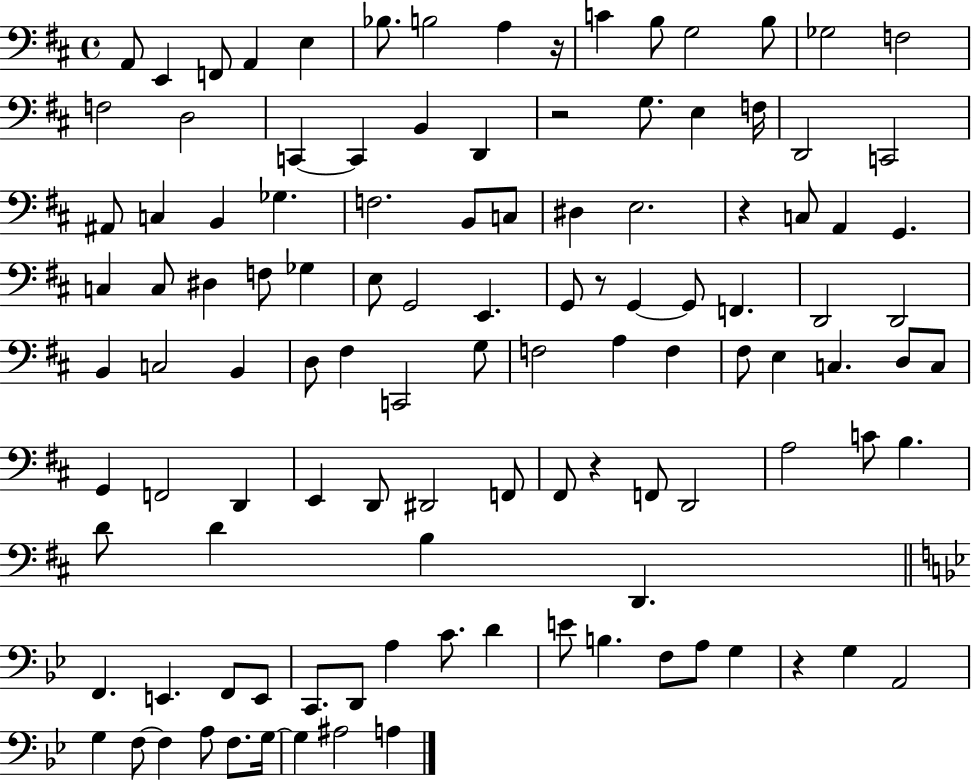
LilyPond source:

{
  \clef bass
  \time 4/4
  \defaultTimeSignature
  \key d \major
  a,8 e,4 f,8 a,4 e4 | bes8. b2 a4 r16 | c'4 b8 g2 b8 | ges2 f2 | \break f2 d2 | c,4~ c,4 b,4 d,4 | r2 g8. e4 f16 | d,2 c,2 | \break ais,8 c4 b,4 ges4. | f2. b,8 c8 | dis4 e2. | r4 c8 a,4 g,4. | \break c4 c8 dis4 f8 ges4 | e8 g,2 e,4. | g,8 r8 g,4~ g,8 f,4. | d,2 d,2 | \break b,4 c2 b,4 | d8 fis4 c,2 g8 | f2 a4 f4 | fis8 e4 c4. d8 c8 | \break g,4 f,2 d,4 | e,4 d,8 dis,2 f,8 | fis,8 r4 f,8 d,2 | a2 c'8 b4. | \break d'8 d'4 b4 d,4. | \bar "||" \break \key g \minor f,4. e,4. f,8 e,8 | c,8. d,8 a4 c'8. d'4 | e'8 b4. f8 a8 g4 | r4 g4 a,2 | \break g4 f8~ f4 a8 f8. g16~ | g4 ais2 a4 | \bar "|."
}